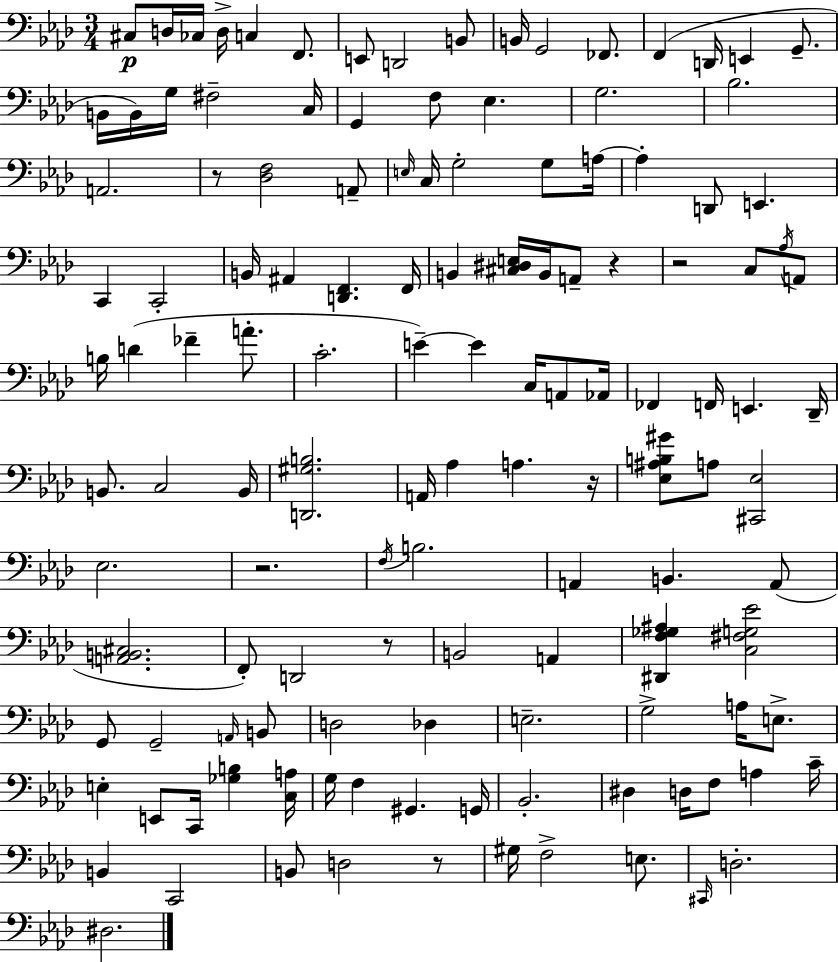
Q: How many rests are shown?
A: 7